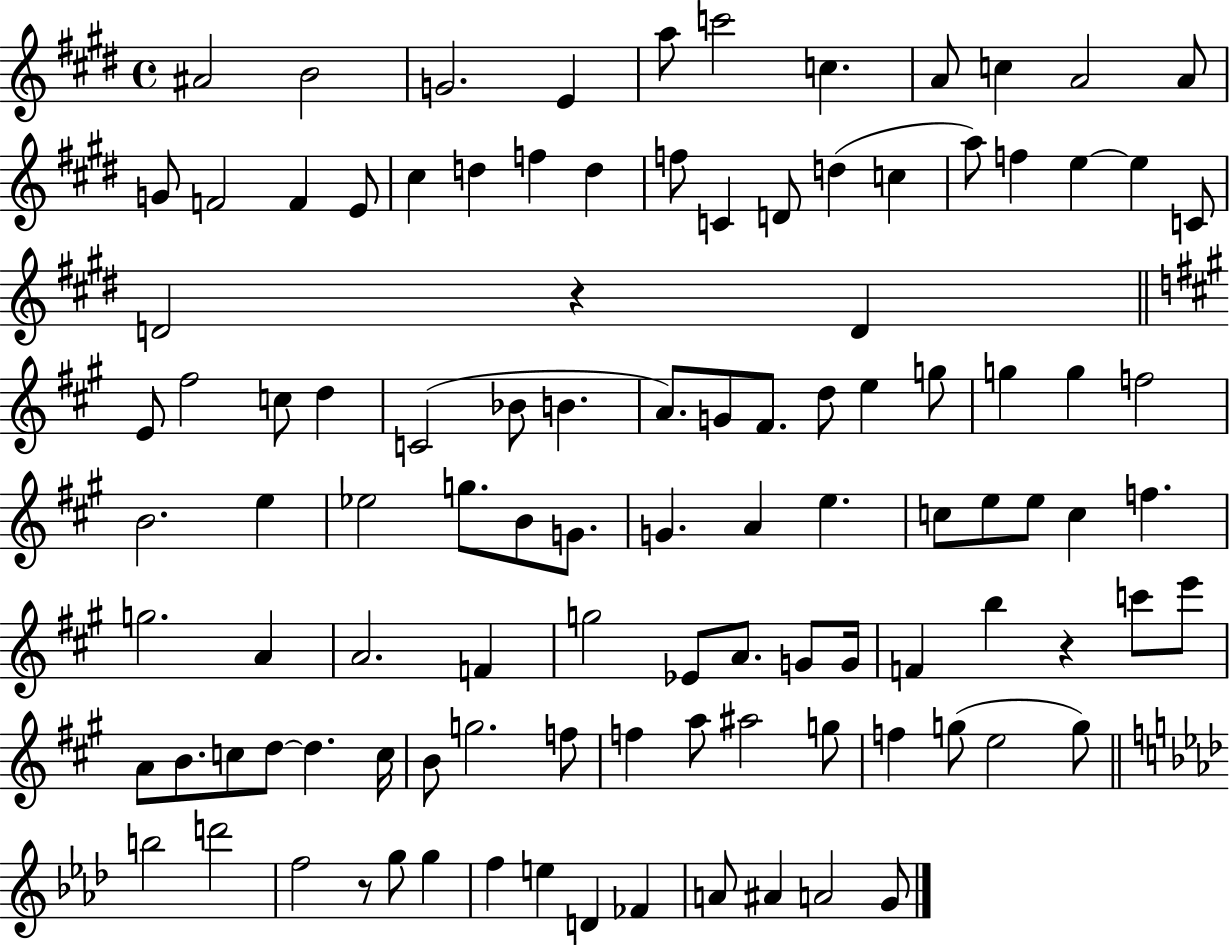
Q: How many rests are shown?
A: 3